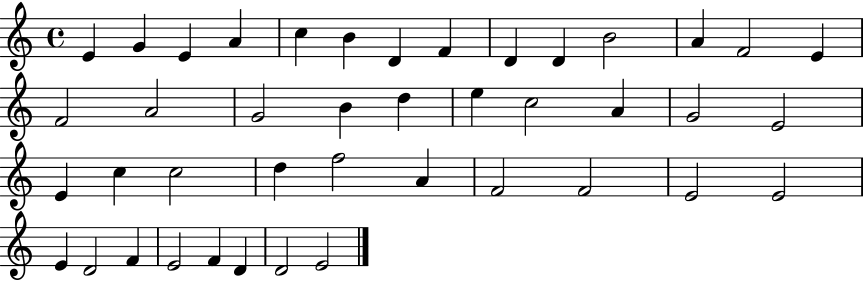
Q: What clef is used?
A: treble